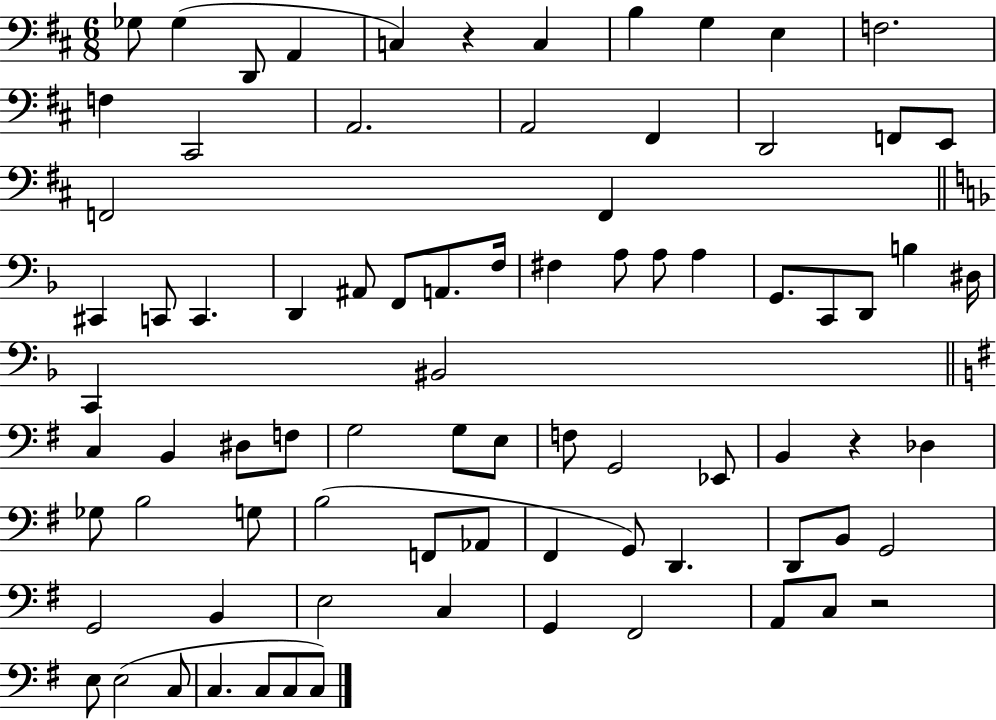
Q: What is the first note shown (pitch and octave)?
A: Gb3